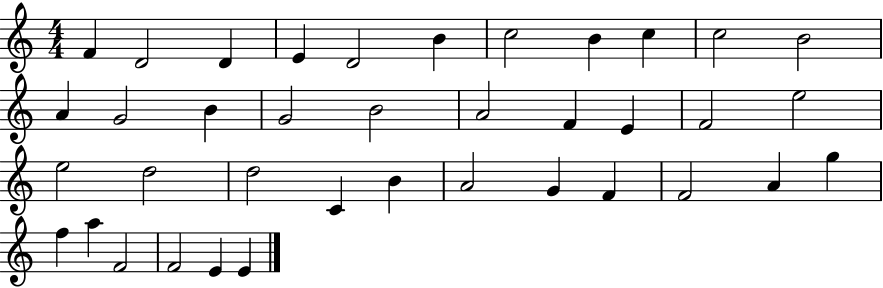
F4/q D4/h D4/q E4/q D4/h B4/q C5/h B4/q C5/q C5/h B4/h A4/q G4/h B4/q G4/h B4/h A4/h F4/q E4/q F4/h E5/h E5/h D5/h D5/h C4/q B4/q A4/h G4/q F4/q F4/h A4/q G5/q F5/q A5/q F4/h F4/h E4/q E4/q